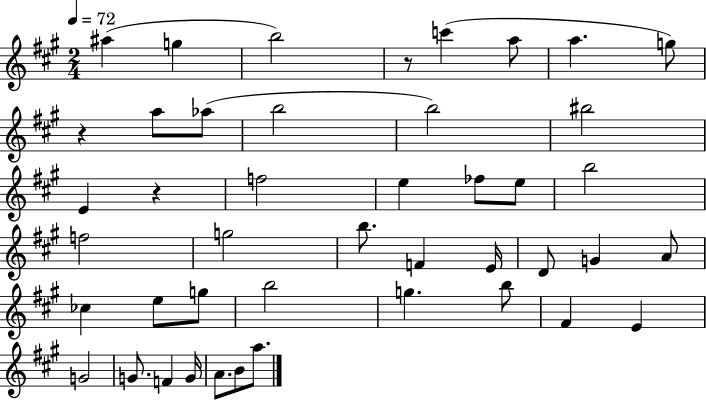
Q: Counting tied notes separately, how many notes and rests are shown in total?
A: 44